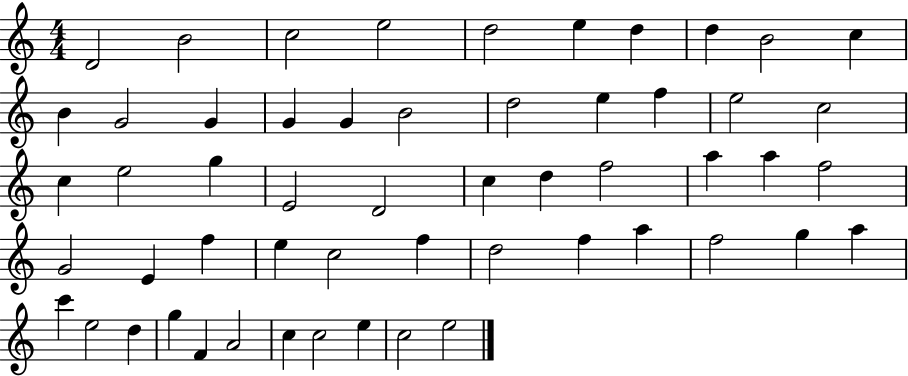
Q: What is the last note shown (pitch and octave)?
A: E5